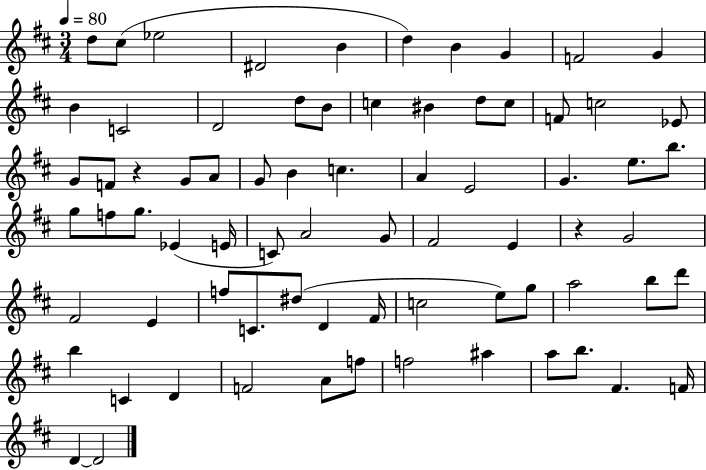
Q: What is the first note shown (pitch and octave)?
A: D5